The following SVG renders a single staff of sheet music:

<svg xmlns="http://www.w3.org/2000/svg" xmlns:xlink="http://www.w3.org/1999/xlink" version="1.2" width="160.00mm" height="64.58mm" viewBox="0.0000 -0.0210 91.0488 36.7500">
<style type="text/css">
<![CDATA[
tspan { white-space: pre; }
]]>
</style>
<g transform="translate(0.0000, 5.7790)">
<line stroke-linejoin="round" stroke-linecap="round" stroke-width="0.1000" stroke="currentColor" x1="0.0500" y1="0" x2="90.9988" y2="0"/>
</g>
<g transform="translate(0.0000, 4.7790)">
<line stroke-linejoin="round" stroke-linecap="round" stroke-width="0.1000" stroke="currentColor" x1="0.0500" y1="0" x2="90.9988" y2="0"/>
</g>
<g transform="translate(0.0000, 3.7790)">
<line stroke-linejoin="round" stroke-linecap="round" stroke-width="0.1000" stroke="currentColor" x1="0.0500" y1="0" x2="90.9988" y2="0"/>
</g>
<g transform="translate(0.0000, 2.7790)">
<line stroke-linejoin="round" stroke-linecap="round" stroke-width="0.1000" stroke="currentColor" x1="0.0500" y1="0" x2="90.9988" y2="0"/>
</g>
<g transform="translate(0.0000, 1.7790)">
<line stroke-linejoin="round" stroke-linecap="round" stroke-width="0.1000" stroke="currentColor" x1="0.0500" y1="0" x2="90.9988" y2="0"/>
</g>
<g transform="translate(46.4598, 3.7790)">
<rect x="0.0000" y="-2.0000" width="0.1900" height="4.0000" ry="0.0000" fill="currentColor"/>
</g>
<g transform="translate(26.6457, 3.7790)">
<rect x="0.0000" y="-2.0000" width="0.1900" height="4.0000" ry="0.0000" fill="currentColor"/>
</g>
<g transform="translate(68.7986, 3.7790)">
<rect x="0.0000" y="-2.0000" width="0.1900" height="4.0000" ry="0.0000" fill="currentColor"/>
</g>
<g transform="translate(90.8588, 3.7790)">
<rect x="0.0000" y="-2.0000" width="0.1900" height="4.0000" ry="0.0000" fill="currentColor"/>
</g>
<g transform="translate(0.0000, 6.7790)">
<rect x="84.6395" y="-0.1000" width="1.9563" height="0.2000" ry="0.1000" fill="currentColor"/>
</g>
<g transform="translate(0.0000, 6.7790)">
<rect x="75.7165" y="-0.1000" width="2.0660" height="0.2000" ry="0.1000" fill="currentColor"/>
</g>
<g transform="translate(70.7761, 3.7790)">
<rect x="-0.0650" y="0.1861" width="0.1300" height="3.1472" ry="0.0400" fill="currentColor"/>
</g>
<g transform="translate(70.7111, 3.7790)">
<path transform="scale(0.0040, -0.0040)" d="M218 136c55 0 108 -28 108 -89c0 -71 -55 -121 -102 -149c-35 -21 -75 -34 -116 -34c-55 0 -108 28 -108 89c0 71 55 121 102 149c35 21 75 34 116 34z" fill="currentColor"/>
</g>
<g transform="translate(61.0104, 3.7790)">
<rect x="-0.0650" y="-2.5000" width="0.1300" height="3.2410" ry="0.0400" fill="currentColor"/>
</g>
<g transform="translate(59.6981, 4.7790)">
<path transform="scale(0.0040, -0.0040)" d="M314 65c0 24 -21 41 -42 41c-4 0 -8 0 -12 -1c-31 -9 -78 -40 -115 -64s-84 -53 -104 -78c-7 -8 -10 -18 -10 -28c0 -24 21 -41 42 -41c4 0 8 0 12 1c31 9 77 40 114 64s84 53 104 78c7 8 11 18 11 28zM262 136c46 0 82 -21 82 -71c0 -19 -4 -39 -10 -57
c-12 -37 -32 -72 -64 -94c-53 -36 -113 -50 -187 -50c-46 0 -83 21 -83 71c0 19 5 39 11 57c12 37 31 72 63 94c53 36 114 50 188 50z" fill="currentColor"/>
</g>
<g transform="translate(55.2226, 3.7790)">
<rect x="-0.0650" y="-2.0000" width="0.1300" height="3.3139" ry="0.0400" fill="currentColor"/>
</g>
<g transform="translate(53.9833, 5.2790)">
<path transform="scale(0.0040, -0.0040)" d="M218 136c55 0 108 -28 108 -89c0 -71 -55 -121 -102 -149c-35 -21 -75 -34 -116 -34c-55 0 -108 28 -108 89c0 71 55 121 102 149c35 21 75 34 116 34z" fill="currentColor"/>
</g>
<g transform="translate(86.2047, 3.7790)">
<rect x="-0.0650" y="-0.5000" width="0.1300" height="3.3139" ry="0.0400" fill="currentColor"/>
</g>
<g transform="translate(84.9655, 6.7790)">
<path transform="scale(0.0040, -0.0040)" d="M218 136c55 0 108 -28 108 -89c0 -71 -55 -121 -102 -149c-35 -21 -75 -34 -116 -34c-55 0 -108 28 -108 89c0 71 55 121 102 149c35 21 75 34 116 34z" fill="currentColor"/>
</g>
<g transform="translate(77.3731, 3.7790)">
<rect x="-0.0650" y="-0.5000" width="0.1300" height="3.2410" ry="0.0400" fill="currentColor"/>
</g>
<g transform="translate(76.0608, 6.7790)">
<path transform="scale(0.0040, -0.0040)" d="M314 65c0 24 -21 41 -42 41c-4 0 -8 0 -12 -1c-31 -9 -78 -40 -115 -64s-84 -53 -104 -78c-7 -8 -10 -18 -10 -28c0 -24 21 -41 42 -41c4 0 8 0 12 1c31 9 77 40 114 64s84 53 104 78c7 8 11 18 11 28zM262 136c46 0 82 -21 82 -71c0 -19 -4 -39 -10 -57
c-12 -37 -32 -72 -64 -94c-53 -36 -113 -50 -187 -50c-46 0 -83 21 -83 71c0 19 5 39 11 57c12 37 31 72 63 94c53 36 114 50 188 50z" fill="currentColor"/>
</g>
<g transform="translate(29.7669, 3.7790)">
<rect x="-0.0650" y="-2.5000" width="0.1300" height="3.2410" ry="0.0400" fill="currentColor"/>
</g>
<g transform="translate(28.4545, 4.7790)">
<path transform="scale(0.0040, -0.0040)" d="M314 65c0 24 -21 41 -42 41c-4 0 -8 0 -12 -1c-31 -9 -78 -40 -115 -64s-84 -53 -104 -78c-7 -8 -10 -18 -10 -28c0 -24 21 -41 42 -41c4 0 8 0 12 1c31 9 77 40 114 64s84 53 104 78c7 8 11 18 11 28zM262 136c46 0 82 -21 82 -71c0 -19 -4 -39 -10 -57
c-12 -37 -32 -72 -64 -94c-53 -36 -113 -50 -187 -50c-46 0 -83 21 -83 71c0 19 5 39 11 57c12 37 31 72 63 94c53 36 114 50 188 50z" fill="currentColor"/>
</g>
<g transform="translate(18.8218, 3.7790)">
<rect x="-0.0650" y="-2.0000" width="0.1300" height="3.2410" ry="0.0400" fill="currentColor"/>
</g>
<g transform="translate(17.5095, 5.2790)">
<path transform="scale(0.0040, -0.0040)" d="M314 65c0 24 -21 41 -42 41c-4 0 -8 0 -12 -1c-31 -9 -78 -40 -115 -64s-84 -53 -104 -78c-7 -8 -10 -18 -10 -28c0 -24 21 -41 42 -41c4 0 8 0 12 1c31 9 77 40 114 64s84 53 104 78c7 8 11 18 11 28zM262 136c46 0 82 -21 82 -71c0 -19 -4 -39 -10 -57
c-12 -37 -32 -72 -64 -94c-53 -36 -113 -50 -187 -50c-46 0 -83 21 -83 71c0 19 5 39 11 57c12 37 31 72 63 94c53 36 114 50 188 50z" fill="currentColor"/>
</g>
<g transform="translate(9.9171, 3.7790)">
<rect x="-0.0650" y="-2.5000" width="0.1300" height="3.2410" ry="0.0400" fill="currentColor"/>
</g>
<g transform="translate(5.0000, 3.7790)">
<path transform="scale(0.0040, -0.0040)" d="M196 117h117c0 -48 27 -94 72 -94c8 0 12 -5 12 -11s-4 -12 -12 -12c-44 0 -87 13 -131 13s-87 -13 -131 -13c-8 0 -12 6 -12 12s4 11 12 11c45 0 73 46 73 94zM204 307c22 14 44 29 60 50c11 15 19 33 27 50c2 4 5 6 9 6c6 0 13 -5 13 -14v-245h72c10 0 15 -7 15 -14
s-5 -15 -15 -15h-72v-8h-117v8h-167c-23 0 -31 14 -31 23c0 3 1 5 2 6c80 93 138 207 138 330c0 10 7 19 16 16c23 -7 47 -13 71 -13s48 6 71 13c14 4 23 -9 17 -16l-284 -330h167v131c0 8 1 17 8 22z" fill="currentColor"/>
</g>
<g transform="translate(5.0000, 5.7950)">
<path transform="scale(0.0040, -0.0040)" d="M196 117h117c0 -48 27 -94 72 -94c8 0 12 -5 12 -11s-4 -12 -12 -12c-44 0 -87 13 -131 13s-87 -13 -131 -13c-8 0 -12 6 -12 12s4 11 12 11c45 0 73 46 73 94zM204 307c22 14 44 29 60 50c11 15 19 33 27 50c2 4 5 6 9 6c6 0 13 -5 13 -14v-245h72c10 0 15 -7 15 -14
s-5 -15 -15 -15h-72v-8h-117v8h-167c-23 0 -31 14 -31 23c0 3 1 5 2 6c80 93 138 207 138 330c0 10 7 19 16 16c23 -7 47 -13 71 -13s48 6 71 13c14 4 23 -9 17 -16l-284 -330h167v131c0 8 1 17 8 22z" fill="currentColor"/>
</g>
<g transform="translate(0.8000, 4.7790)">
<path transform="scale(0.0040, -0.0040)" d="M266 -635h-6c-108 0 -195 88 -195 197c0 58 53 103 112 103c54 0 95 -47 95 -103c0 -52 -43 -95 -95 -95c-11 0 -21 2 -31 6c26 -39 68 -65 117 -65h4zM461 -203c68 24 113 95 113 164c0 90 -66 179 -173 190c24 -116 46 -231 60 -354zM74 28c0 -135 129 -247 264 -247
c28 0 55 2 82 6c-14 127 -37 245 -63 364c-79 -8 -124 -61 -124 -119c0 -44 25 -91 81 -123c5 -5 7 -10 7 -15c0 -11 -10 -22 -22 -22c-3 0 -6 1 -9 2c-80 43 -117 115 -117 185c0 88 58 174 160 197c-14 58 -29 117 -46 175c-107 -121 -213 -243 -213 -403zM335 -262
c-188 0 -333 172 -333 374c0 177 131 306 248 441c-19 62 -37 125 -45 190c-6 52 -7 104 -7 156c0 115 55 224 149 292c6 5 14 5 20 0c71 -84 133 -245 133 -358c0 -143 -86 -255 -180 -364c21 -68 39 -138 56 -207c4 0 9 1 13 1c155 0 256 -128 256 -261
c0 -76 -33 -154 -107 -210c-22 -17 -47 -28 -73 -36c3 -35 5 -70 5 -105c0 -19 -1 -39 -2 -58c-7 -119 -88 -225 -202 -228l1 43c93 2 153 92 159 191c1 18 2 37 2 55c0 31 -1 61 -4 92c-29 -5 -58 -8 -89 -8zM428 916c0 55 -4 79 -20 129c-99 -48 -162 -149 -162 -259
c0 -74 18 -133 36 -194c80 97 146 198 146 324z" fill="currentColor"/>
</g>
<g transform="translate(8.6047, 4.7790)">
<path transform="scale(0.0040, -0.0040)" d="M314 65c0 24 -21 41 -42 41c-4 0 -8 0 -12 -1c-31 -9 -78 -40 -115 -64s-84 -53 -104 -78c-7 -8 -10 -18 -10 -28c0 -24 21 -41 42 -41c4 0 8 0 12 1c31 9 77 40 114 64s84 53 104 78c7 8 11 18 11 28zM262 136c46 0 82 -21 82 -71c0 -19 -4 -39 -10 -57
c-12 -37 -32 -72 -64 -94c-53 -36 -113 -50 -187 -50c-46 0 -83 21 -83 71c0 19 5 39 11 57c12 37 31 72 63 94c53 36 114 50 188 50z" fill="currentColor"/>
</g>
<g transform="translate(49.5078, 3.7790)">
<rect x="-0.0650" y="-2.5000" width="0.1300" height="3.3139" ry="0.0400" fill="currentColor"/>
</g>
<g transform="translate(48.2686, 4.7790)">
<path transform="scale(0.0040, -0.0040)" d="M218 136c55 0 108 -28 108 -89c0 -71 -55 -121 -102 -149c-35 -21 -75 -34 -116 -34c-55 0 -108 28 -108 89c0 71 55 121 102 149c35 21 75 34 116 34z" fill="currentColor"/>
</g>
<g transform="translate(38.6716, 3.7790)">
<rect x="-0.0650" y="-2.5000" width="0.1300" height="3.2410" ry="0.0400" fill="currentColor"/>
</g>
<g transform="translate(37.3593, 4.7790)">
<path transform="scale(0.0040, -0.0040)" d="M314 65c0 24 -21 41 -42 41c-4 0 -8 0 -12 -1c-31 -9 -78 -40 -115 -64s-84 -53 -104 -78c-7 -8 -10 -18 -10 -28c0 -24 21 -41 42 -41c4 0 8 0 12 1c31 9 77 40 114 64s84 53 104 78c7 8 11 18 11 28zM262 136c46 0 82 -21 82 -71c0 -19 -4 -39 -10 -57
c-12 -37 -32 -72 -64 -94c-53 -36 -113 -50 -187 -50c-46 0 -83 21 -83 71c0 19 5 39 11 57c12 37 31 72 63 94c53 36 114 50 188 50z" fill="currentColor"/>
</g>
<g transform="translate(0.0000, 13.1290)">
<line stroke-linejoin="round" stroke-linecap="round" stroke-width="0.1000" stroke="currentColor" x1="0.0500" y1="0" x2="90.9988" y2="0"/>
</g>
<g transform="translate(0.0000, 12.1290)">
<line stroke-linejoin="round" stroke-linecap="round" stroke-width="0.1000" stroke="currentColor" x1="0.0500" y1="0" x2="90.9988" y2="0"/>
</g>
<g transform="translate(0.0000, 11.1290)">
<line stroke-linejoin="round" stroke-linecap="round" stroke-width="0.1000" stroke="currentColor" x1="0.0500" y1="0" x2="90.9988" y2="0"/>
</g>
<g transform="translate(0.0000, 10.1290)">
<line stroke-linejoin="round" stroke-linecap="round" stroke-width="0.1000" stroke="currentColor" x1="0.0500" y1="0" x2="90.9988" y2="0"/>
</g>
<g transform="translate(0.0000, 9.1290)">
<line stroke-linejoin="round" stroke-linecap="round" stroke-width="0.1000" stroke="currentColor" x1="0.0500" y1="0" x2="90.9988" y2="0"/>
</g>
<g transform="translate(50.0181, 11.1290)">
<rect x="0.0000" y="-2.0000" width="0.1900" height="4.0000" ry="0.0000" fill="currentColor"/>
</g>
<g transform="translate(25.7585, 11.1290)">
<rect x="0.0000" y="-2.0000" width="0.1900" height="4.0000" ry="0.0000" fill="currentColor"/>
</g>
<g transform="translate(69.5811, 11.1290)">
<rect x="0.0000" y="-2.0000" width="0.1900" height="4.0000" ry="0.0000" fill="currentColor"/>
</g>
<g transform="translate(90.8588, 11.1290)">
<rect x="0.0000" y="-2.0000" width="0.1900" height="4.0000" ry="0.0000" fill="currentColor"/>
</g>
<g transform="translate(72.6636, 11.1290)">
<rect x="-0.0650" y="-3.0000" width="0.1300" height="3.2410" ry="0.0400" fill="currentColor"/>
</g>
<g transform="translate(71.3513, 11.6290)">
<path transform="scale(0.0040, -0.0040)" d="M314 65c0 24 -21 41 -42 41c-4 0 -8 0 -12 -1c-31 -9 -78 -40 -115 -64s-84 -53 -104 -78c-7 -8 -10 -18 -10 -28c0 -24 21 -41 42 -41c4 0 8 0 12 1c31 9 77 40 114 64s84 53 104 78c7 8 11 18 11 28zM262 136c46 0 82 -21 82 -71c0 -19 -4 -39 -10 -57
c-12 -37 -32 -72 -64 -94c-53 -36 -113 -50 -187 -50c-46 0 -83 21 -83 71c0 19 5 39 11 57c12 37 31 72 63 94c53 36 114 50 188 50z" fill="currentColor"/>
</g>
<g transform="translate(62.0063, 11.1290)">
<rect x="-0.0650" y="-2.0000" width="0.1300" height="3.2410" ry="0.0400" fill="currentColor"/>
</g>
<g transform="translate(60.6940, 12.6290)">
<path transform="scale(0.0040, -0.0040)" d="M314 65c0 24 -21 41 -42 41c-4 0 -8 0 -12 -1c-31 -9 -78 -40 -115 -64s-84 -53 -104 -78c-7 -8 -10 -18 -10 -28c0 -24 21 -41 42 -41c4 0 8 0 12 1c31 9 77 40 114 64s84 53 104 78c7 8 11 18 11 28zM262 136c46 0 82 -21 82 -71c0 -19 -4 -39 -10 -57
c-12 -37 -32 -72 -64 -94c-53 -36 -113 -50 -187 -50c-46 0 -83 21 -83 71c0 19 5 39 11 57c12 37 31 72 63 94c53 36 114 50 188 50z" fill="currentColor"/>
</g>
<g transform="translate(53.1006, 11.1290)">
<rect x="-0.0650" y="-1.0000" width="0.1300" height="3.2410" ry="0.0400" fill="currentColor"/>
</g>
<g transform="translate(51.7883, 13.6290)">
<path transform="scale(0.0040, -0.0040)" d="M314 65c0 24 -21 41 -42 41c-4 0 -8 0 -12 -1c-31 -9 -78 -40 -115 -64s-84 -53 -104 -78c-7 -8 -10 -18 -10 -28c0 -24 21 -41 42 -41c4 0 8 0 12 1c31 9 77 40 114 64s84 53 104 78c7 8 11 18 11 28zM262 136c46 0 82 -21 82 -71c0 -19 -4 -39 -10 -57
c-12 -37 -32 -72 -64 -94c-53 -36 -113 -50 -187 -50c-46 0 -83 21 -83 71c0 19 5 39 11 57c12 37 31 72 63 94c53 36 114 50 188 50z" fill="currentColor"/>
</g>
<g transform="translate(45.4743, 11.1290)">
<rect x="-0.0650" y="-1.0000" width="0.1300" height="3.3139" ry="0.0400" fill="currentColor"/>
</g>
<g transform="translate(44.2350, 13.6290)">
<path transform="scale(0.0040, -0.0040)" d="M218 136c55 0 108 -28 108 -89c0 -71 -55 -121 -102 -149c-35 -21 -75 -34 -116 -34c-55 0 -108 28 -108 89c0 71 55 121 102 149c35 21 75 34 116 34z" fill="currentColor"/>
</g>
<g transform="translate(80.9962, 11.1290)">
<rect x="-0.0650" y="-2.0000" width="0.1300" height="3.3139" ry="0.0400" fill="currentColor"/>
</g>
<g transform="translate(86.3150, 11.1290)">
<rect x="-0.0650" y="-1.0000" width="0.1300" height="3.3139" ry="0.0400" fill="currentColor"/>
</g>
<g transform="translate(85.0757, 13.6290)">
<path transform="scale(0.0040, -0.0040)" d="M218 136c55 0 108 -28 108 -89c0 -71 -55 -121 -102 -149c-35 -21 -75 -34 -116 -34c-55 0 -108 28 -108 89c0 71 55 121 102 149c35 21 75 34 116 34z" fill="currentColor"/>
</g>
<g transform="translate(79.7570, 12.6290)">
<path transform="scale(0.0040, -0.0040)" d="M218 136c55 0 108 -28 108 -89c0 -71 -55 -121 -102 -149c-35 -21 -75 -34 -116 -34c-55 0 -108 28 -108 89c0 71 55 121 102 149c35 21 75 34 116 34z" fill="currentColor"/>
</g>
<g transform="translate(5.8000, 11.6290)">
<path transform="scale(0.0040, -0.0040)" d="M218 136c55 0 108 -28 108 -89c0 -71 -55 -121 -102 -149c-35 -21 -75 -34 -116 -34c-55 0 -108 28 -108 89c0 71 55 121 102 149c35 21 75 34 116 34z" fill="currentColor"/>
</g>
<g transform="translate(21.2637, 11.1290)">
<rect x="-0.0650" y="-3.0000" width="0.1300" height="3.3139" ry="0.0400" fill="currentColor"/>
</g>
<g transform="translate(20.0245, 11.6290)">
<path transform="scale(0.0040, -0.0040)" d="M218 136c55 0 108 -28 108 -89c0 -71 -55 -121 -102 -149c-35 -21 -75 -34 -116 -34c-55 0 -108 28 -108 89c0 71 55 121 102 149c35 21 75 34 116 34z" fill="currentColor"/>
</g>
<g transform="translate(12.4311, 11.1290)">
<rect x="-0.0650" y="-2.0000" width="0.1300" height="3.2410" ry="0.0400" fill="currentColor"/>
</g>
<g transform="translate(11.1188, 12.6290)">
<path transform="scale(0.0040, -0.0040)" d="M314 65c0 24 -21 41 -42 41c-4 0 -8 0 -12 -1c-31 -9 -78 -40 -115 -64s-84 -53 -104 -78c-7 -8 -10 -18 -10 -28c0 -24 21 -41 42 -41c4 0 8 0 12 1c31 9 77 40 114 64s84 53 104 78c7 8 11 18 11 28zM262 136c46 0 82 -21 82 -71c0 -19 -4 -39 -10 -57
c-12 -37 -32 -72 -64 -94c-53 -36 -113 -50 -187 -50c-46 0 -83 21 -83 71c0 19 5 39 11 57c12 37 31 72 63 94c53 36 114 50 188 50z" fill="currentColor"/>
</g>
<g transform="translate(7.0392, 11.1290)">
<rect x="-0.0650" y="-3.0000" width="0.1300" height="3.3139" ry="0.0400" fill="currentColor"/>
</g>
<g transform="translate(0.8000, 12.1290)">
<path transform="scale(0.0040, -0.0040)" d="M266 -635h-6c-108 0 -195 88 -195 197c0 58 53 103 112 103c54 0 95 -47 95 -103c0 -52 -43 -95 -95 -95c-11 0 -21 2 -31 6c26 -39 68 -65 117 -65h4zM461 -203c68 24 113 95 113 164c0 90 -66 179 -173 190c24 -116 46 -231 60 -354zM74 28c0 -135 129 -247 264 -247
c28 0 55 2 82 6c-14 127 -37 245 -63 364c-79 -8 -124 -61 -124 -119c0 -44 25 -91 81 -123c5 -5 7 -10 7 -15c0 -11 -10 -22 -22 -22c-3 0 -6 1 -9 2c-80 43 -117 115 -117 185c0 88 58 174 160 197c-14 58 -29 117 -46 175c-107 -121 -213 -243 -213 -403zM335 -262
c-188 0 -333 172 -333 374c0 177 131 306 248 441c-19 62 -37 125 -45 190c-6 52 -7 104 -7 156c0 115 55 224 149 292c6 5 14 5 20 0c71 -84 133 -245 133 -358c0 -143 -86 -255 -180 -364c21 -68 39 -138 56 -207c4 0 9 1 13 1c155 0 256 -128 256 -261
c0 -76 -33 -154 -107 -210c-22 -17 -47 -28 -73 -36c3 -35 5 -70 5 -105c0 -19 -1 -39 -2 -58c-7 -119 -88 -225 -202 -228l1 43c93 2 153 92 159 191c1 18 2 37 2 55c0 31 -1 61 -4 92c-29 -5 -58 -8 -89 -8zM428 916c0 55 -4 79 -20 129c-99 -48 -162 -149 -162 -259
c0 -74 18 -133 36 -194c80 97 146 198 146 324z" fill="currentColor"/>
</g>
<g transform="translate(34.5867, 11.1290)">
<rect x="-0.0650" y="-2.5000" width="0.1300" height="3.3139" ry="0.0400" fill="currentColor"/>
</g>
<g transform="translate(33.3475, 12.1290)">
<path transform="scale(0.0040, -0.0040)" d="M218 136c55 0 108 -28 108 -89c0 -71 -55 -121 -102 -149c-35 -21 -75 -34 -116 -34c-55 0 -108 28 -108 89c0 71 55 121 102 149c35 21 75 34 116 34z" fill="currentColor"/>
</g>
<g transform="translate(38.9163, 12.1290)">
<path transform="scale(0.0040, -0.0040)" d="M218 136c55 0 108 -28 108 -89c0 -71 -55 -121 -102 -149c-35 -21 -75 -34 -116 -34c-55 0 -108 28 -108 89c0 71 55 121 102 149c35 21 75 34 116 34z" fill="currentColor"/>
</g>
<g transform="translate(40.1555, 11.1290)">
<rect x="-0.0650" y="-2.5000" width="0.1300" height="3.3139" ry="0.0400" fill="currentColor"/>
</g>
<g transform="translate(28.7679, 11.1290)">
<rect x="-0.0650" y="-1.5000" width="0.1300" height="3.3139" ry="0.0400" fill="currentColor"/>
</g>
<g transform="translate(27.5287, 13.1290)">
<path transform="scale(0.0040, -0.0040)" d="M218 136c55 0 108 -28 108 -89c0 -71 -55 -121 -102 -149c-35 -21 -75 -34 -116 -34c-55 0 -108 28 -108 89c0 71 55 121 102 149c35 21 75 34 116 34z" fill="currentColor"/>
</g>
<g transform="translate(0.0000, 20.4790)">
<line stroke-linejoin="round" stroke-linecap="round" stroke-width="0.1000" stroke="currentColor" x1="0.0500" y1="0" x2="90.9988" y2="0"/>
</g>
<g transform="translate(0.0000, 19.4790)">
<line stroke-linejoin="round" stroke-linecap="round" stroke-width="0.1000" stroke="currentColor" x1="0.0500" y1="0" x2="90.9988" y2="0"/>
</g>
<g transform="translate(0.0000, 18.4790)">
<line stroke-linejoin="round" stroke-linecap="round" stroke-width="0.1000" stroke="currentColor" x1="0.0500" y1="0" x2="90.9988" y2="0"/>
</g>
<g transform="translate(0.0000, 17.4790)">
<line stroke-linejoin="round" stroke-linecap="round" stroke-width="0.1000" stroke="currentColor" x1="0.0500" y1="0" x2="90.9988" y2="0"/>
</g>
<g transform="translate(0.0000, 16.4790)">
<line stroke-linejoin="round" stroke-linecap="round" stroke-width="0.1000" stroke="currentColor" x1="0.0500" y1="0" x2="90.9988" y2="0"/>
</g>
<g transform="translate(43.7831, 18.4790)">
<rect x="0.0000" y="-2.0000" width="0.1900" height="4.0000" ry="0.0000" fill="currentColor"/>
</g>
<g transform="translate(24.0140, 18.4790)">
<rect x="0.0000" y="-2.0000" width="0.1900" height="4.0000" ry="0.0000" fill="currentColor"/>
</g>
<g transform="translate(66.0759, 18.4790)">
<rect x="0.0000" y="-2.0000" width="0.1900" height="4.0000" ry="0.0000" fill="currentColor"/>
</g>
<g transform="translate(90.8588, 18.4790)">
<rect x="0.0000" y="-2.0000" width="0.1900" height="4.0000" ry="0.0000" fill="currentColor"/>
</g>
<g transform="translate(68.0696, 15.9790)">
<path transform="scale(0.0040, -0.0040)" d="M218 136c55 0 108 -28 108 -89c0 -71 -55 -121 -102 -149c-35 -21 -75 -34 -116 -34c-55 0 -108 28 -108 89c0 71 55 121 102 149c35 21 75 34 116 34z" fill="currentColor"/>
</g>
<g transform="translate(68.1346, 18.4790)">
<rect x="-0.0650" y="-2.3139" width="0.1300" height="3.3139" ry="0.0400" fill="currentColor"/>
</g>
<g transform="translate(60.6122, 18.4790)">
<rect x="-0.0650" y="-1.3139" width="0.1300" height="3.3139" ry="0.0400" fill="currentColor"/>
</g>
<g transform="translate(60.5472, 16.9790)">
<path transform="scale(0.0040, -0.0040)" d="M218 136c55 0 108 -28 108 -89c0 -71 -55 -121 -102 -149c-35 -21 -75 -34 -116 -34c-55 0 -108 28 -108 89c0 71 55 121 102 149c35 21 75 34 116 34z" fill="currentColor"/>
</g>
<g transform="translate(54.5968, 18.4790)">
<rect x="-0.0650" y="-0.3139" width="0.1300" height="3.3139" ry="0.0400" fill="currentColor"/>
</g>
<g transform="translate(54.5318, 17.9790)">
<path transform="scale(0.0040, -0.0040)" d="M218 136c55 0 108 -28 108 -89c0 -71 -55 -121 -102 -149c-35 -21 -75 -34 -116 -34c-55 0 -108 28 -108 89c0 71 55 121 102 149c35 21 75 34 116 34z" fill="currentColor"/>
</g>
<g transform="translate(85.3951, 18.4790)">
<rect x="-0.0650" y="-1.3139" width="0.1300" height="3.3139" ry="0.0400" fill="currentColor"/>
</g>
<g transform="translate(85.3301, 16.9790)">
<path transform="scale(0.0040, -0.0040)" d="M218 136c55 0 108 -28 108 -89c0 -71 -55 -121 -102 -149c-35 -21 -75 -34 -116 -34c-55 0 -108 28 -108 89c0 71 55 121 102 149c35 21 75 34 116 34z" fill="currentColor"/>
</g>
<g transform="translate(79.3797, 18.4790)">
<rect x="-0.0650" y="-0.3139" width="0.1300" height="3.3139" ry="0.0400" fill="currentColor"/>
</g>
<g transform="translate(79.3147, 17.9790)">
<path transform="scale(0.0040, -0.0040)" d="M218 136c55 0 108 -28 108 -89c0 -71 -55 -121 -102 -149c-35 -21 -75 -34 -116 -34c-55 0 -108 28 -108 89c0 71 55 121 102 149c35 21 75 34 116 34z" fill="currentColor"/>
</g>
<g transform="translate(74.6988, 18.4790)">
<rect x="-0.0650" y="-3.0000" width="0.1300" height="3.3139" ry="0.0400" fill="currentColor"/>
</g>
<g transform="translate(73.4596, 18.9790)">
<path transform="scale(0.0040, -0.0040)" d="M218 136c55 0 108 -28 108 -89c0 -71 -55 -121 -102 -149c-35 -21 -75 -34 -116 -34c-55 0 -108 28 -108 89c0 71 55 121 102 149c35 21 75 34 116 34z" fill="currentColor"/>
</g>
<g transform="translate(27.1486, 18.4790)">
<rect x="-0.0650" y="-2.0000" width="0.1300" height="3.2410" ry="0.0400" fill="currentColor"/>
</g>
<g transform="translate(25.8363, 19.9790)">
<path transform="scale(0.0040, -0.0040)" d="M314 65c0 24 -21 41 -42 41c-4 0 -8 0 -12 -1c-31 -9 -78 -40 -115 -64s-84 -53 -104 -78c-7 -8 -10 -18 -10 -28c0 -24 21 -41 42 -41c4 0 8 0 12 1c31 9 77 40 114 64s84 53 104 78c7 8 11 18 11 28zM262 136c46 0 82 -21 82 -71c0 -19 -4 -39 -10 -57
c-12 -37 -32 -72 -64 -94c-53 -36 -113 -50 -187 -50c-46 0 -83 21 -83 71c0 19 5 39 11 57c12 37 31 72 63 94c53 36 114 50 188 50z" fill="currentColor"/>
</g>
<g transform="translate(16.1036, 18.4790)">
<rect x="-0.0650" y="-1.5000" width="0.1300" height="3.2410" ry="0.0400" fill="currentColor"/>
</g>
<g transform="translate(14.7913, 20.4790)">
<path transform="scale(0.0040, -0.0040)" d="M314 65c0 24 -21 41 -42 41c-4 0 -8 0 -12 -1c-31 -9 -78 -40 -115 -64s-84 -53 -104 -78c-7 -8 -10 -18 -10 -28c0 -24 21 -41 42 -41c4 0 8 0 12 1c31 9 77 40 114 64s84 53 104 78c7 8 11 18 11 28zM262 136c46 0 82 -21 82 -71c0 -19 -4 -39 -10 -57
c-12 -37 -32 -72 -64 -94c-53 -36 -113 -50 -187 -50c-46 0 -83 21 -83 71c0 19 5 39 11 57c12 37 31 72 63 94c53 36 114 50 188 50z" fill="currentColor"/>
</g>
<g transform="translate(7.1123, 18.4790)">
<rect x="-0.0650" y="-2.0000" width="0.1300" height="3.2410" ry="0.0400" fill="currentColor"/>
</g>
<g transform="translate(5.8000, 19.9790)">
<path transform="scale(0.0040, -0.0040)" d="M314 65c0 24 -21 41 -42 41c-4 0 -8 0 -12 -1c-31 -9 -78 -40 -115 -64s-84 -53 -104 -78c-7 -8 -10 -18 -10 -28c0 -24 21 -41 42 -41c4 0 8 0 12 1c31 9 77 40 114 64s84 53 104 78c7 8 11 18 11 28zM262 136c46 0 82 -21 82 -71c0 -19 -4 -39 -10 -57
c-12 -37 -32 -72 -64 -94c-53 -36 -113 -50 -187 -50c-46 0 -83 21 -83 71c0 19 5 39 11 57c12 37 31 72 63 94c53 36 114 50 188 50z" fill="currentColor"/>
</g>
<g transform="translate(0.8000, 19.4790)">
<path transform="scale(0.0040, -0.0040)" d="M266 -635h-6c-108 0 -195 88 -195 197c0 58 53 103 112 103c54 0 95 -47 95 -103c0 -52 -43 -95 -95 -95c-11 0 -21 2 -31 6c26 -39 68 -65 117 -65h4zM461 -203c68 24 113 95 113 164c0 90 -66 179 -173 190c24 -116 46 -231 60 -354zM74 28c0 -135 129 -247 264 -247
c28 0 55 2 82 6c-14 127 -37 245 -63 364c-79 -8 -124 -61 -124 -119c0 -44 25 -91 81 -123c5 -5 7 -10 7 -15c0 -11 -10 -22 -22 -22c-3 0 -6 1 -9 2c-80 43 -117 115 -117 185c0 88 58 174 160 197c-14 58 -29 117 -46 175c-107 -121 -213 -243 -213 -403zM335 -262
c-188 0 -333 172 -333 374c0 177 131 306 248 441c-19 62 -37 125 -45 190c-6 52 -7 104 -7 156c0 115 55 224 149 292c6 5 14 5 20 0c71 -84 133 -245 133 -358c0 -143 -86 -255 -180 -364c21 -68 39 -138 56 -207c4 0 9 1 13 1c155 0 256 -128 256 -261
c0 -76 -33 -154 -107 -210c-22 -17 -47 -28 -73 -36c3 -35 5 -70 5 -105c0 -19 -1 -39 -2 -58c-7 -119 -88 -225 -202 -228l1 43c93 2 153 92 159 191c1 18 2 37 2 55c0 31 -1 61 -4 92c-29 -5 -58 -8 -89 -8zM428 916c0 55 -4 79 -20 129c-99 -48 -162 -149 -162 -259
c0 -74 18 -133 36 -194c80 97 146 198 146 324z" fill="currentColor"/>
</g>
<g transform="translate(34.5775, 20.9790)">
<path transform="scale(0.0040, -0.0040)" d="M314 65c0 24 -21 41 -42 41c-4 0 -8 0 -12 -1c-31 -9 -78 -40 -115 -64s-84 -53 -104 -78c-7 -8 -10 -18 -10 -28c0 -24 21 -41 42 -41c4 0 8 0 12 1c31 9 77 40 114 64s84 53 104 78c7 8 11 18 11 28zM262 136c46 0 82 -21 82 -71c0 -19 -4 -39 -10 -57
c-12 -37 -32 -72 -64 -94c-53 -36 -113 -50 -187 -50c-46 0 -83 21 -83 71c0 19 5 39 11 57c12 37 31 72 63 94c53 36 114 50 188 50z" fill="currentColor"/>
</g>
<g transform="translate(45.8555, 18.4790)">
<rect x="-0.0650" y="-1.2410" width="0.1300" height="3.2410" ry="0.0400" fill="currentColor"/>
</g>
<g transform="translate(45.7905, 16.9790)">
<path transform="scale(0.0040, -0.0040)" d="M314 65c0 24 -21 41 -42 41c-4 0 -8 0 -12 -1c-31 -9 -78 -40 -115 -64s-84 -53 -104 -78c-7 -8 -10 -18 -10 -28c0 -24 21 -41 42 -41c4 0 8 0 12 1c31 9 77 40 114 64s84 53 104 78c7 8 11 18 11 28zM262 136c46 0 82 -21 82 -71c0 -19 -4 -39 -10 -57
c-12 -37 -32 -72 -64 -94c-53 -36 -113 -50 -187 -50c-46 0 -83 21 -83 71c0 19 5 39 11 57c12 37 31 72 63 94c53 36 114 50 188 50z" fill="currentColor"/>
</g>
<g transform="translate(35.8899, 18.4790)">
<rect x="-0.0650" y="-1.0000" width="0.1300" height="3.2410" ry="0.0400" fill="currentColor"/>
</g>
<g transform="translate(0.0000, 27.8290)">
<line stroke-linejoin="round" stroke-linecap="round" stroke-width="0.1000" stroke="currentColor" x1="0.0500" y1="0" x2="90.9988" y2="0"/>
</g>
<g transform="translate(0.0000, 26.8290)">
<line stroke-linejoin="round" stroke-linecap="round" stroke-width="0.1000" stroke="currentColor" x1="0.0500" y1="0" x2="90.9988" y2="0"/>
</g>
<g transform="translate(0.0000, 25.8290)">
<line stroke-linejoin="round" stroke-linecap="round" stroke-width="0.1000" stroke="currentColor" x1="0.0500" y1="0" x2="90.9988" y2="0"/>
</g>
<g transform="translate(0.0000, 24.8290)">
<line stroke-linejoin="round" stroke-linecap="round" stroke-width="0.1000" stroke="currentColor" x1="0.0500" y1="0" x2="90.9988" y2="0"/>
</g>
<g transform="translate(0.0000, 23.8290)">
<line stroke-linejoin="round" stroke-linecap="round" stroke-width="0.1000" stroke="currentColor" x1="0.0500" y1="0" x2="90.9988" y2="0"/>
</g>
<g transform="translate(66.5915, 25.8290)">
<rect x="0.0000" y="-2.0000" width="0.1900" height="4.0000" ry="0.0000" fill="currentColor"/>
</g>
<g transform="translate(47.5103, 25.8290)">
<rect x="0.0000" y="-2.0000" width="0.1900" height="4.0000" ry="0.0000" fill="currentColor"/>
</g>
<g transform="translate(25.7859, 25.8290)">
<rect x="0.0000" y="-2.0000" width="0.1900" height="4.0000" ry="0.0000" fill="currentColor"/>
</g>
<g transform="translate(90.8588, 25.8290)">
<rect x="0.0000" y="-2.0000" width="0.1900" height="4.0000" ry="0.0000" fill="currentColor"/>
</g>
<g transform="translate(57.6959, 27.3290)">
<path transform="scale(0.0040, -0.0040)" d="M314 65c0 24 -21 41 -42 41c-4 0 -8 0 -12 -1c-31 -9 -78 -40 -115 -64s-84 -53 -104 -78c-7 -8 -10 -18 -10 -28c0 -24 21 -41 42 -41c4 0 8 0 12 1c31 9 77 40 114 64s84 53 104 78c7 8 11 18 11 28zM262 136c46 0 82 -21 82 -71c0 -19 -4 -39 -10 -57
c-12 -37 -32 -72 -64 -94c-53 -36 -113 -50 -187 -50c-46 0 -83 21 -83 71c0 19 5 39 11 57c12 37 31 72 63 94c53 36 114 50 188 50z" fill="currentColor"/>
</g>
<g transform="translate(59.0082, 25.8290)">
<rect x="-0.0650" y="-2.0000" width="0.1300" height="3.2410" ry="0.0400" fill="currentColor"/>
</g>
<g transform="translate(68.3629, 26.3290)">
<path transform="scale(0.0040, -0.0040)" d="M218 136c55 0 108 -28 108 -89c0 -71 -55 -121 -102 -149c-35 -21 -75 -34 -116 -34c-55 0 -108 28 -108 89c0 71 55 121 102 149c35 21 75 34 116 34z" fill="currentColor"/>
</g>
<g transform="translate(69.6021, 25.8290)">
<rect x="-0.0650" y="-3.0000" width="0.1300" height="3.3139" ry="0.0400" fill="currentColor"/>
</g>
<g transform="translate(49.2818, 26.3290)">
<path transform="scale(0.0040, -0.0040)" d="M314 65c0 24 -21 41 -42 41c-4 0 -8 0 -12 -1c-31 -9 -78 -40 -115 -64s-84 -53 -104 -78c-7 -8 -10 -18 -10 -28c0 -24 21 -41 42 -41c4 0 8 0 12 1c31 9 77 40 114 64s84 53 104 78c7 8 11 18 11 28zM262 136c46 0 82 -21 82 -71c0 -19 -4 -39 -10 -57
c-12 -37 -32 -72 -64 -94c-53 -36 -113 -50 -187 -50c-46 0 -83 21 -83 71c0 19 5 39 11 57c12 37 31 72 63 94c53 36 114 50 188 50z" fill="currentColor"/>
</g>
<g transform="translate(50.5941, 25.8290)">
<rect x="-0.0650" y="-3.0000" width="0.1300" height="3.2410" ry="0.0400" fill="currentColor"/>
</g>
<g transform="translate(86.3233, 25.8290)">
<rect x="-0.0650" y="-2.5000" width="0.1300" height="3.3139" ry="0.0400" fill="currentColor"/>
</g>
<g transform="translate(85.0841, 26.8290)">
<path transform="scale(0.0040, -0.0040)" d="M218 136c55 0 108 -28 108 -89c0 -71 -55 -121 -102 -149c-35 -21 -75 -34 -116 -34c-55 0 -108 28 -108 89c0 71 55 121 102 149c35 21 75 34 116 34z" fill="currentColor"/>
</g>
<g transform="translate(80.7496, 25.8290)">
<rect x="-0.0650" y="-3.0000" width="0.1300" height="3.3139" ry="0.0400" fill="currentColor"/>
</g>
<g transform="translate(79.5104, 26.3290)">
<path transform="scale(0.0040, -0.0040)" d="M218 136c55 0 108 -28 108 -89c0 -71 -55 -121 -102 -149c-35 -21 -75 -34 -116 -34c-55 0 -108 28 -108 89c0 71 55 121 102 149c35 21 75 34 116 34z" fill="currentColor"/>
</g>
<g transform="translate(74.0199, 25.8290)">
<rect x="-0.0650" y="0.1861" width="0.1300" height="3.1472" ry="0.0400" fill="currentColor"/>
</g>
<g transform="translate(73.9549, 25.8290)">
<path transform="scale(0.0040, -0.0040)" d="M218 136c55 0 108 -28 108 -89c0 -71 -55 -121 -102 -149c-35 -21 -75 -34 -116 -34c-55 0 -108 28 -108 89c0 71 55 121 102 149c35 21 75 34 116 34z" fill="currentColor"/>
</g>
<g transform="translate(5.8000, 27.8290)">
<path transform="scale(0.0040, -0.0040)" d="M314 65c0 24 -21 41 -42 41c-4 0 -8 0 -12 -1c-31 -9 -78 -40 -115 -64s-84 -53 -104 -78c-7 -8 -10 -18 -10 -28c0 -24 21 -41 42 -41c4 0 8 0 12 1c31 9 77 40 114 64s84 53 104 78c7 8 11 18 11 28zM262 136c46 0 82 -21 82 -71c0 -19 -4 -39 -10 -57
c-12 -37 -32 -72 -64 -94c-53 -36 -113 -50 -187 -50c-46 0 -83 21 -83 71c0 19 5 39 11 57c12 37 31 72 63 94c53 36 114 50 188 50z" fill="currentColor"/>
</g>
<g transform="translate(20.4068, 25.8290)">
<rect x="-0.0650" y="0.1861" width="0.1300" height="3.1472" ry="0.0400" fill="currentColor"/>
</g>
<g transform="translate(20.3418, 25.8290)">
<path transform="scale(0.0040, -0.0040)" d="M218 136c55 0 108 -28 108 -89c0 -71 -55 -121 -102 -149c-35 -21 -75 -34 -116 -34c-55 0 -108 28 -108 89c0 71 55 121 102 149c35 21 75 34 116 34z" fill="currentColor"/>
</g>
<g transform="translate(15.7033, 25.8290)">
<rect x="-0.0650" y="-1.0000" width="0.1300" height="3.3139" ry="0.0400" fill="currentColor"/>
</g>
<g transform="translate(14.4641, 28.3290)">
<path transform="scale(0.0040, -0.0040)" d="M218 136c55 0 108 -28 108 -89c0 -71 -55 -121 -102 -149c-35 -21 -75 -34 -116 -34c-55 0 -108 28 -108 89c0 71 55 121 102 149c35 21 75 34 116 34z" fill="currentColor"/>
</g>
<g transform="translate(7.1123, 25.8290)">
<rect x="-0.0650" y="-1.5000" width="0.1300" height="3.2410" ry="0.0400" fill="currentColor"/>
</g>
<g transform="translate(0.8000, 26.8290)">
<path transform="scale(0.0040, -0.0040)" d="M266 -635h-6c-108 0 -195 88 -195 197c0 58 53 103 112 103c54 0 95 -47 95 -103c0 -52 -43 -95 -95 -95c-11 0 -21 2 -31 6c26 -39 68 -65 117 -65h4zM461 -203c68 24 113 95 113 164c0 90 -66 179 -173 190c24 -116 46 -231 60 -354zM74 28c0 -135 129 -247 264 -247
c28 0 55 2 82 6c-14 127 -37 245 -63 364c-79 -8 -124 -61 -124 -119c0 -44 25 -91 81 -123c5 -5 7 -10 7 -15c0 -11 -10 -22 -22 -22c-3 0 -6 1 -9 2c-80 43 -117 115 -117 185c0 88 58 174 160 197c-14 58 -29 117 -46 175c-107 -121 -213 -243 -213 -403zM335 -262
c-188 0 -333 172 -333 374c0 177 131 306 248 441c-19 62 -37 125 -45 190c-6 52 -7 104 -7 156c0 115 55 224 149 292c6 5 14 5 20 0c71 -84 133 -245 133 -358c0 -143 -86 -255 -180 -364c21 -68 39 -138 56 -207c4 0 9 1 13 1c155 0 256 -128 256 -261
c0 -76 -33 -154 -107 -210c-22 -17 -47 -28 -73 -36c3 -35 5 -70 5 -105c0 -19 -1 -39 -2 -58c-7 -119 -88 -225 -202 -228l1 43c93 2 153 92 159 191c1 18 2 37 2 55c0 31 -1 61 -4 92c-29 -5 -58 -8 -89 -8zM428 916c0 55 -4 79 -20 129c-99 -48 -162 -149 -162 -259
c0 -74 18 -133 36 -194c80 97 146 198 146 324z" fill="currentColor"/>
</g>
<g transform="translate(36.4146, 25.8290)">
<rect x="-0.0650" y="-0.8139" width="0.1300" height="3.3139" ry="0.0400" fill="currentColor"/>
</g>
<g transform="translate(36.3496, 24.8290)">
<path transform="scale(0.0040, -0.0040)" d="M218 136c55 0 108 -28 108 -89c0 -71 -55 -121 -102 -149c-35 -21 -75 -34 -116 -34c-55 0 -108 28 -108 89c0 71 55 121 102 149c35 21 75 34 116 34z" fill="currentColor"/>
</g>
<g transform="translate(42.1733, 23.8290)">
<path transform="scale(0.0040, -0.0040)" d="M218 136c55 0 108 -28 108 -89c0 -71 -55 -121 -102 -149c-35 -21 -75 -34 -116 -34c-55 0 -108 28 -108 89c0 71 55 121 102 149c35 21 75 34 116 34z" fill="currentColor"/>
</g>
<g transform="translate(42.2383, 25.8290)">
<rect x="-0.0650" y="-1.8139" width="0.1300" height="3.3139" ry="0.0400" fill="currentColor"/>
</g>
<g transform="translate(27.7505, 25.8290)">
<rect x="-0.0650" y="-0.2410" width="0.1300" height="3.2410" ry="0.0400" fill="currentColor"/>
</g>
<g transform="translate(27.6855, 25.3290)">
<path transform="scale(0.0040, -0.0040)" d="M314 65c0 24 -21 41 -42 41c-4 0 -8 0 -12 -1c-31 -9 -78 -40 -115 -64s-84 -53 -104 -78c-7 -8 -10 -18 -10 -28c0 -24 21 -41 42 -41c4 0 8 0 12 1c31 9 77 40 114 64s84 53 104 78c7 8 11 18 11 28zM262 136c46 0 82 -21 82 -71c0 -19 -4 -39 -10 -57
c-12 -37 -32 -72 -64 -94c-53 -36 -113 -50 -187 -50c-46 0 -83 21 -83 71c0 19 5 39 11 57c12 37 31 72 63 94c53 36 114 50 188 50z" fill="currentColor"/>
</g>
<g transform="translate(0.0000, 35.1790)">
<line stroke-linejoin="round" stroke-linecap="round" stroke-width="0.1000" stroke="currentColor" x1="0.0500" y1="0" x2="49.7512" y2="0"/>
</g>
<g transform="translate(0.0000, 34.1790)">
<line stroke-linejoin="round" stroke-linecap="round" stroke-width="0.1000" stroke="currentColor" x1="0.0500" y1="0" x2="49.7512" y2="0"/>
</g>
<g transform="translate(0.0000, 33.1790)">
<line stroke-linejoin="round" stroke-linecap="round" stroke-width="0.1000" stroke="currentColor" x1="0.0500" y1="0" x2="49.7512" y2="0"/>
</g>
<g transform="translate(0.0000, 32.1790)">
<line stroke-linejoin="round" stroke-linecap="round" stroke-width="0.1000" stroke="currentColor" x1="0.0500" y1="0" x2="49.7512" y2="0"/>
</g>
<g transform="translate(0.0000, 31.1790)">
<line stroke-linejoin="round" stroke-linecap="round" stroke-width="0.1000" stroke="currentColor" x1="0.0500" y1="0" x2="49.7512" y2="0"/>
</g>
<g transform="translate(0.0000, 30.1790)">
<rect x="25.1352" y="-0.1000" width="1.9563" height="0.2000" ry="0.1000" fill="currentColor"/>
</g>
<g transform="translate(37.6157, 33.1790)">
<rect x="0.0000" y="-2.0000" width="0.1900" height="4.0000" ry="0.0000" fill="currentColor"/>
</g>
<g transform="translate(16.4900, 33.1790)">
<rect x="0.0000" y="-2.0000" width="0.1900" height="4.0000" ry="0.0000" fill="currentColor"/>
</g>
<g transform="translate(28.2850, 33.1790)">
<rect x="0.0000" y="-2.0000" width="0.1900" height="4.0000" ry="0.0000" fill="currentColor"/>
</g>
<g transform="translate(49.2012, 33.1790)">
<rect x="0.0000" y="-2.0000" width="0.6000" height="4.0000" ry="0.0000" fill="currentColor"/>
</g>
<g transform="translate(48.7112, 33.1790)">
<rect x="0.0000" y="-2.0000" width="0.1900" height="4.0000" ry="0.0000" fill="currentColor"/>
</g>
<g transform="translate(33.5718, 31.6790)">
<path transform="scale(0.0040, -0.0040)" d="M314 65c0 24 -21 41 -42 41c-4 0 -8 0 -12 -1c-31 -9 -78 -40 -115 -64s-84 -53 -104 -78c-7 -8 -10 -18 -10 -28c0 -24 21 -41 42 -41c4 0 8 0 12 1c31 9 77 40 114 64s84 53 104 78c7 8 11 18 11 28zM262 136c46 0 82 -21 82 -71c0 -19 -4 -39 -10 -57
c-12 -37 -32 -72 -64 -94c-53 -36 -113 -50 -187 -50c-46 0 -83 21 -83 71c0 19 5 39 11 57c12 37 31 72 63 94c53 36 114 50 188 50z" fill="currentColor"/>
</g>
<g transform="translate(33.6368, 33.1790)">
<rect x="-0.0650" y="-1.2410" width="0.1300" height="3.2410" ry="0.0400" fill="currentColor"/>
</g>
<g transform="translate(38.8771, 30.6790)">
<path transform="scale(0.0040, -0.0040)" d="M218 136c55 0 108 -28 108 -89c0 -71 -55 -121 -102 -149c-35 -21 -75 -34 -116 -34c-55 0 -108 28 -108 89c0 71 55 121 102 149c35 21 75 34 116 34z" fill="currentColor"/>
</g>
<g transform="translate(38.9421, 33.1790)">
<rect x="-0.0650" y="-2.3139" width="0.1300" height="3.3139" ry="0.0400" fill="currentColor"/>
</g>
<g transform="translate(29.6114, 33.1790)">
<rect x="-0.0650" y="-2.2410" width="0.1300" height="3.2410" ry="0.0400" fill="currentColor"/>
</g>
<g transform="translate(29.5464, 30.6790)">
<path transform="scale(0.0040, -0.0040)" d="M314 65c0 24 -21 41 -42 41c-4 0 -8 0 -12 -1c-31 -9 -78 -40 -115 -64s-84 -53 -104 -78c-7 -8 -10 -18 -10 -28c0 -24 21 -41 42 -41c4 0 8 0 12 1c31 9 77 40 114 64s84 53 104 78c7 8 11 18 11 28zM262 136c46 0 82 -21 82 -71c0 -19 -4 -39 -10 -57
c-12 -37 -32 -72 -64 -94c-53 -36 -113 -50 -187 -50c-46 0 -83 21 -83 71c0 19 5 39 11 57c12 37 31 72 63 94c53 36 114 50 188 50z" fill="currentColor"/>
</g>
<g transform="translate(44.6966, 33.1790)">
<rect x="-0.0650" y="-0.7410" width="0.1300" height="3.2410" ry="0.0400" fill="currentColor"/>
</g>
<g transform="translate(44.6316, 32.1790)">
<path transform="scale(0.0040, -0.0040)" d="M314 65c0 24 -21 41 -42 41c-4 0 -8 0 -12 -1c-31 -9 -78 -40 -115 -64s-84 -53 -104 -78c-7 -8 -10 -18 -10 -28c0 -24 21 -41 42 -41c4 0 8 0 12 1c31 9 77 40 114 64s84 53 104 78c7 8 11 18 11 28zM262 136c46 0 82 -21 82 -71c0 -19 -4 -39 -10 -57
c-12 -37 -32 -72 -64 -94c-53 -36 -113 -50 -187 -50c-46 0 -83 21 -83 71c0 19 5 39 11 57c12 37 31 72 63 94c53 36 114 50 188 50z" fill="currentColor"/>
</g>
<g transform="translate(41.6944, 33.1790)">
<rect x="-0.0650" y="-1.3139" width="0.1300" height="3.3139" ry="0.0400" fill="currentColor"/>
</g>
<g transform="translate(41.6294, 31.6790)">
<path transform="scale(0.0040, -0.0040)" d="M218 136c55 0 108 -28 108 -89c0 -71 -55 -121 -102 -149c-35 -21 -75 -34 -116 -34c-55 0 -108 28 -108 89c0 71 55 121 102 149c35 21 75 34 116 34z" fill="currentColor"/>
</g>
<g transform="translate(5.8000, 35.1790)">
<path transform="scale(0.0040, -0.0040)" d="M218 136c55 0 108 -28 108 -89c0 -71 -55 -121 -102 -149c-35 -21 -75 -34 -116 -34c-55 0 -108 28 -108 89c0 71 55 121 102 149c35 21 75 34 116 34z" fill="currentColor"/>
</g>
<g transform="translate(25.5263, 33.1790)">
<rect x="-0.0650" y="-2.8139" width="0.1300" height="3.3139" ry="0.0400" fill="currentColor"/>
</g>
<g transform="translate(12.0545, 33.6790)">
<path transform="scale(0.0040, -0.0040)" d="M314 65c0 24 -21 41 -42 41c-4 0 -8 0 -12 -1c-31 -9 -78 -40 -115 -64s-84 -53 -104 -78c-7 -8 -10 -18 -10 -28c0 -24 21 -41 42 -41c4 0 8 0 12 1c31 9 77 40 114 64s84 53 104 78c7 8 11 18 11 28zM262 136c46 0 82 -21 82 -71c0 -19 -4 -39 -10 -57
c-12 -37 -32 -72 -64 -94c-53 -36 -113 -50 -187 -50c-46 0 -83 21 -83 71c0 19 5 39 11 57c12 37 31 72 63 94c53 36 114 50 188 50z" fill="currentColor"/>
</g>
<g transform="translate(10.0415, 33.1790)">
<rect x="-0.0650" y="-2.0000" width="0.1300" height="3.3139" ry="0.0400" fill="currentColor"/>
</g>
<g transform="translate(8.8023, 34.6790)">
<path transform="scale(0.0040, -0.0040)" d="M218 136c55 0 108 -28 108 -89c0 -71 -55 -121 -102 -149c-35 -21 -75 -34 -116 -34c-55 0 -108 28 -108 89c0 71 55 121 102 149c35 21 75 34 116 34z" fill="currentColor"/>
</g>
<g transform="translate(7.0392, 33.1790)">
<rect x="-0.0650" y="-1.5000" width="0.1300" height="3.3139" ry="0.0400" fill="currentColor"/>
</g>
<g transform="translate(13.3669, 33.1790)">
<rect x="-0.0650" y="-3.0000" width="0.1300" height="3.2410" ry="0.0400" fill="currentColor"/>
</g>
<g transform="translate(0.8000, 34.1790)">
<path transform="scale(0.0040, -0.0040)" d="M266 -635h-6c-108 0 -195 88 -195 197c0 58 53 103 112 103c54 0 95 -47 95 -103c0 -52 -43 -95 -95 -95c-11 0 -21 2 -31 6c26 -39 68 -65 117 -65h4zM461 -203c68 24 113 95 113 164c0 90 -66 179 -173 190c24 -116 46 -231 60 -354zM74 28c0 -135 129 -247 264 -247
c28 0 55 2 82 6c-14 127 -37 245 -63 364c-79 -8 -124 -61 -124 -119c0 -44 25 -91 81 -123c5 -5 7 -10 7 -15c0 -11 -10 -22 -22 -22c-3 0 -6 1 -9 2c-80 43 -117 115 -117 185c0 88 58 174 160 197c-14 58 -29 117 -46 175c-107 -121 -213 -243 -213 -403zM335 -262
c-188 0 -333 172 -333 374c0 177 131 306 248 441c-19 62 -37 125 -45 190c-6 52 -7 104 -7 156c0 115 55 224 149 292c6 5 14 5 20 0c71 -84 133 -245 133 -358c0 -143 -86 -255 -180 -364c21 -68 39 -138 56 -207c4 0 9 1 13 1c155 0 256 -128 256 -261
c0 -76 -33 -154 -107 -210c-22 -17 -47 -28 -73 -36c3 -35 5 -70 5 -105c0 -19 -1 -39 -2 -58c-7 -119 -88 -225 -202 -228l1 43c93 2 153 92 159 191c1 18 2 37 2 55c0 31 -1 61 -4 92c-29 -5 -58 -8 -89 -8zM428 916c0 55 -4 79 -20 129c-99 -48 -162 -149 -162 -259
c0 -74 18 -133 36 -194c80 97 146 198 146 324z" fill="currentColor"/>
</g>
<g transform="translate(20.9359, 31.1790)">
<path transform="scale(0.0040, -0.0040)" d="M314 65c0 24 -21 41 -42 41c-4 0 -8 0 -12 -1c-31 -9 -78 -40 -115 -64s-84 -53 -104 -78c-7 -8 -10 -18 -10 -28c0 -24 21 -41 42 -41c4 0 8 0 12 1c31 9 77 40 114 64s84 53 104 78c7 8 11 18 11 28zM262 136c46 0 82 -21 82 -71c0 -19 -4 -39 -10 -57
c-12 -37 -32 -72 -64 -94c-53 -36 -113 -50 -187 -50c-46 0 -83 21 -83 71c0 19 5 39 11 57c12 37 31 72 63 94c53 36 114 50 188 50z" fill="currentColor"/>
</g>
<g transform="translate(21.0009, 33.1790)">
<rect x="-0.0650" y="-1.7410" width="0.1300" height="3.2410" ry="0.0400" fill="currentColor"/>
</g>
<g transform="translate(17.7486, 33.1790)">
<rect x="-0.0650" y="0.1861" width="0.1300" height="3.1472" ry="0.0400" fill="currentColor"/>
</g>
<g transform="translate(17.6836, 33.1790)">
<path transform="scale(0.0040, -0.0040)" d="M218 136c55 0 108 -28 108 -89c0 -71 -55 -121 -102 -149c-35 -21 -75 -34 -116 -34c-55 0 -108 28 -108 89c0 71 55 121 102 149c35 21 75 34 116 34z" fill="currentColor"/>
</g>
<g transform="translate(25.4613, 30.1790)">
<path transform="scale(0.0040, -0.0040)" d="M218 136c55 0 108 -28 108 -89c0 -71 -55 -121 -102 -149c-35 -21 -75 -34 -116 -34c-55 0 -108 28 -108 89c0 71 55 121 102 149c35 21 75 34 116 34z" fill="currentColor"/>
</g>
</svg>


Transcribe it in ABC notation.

X:1
T:
M:4/4
L:1/8
K:C
G4 F4 | G4 G4 | G2 F2 G4 | B2 C4 C2 |
A2 F4 A2 | E2 G2 G2 D2 | D4 F4 | A4 F2 D2 |
F4 E4 | F4 D4 | e4 c2 e2 | g2 A2 c2 e2 |
E4 D2 B2 | c4 d2 f2 | A4 F4 | A2 B2 A2 G2 |
E2 F2 A4 | B2 f4 a2 | g4 e4 | g2 e2 d4 |]